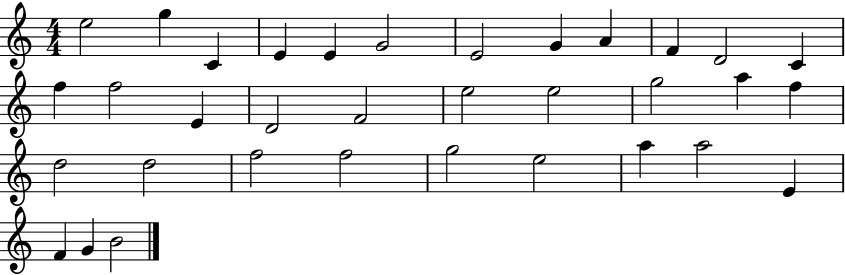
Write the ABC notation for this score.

X:1
T:
M:4/4
L:1/8
K:C
e4 g2 C2 | E2 E2 G4 | E4 G2 A2 | F2 D4 C2 |
f2 f4 E2 | D4 F4 | e4 e4 | g4 a2 f2 |
d4 d4 | f4 f4 | g4 e4 | a2 a4 E2 |
F2 G2 B4 |]